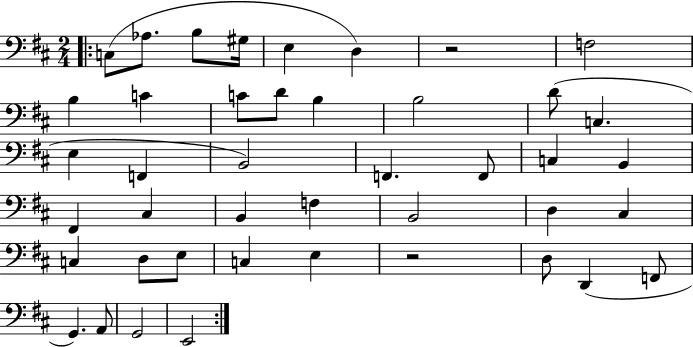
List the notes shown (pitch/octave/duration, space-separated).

C3/e Ab3/e. B3/e G#3/s E3/q D3/q R/h F3/h B3/q C4/q C4/e D4/e B3/q B3/h D4/e C3/q. E3/q F2/q B2/h F2/q. F2/e C3/q B2/q F#2/q C#3/q B2/q F3/q B2/h D3/q C#3/q C3/q D3/e E3/e C3/q E3/q R/h D3/e D2/q F2/e G2/q. A2/e G2/h E2/h